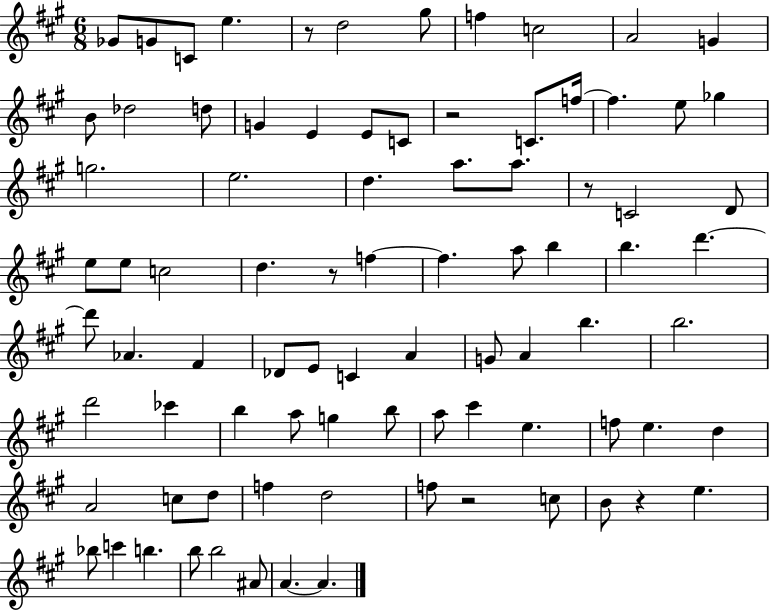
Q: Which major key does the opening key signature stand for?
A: A major